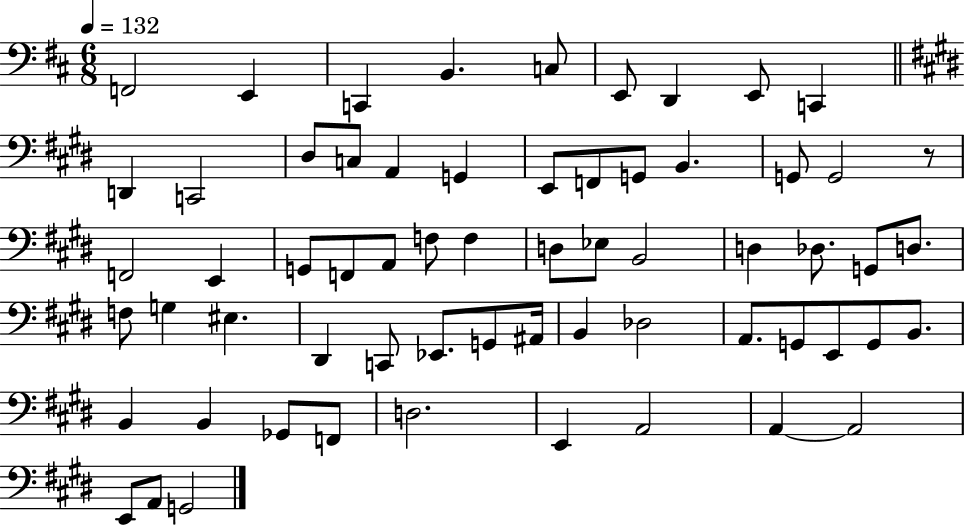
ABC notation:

X:1
T:
M:6/8
L:1/8
Q:1/4=132
K:D clef=bass
=F,,4 E,,2 | =C,,2 B,,3 =C, | E,, D,,2 E,, =C,,2 ||
K:E clef=bass
=D,,2 =C,,4 | D, =C, A,,2 =G,,2 | E,, =F,, =G,, B,,3 | =G,, =G,,4 z |
=F,,4 E,,2 | =G,, =F,, A,, =F, =F,2 | =D, _E, B,,4 | =D,2 _D,3/2 =G,, =D,3/2 |
=F, =G,2 ^E,3 | D,,2 =C,, _E,,3/2 =G,, ^A,,/2 | B,,2 _D,4 | A,,3/2 =G,, E,, =G,, B,,3/2 |
B,,2 B,,2 _G,, =F,, | =D,6 | E,,2 A,,4 | A,,2- A,,4 |
E,, A,, =G,,4 |]